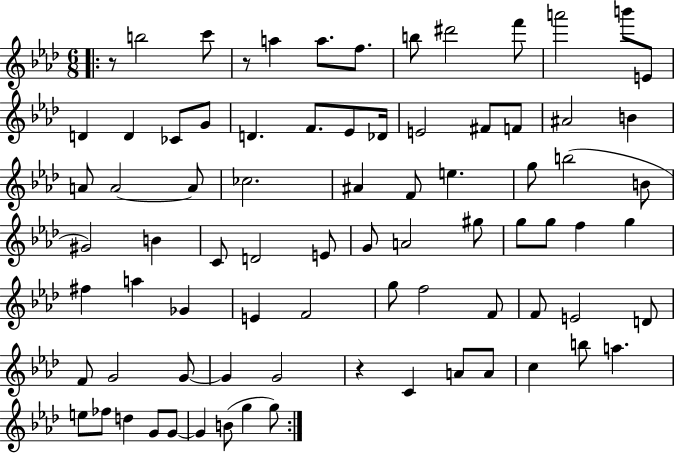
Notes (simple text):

R/e B5/h C6/e R/e A5/q A5/e. F5/e. B5/e D#6/h F6/e A6/h B6/e E4/e D4/q D4/q Cb4/e G4/e D4/q. F4/e. Eb4/e Db4/s E4/h F#4/e F4/e A#4/h B4/q A4/e A4/h A4/e Cb5/h. A#4/q F4/e E5/q. G5/e B5/h B4/e G#4/h B4/q C4/e D4/h E4/e G4/e A4/h G#5/e G5/e G5/e F5/q G5/q F#5/q A5/q Gb4/q E4/q F4/h G5/e F5/h F4/e F4/e E4/h D4/e F4/e G4/h G4/e G4/q G4/h R/q C4/q A4/e A4/e C5/q B5/e A5/q. E5/e Fb5/e D5/q G4/e G4/e G4/q B4/e G5/q G5/e